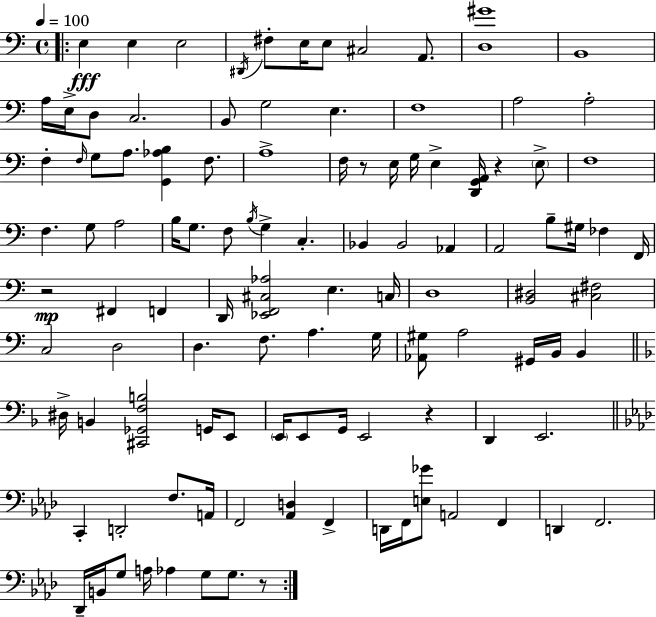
X:1
T:
M:C
L:1/8
Q:1/4=100
K:Am clef=bass
|: !fff!E,2 E,2 E,4 | {/^D,,/2} .^F, E,/2 E, ^C,4 A,,3/2 | [D,^G]8 | B,,8 |
A,/2 !accent!E,/2 D, C,6 | B,, G,4 E,3 | F,8 | A,4 .A,4 |
.F,2 {F,/2} G, A,3/2 [G,,_A,B,]2 F,3/2 | !accent!A,8 | F,/2 z E,/2 G,/2 !accent!E,2 [D,,G,,A,,]/2 z2 !accent!E, | F,8 |
F,3 G, A,4 | B,/2 G,3/2 F, {/B,/2} !accent!G,2 .C,3 | _B,,2 _B,,4 _A,,2 | A,,4 !tenuto!B, ^G,/2 _F,2 =F,,/2 |
!mp!z4 ^F,,2 =F,,2 | D,,/2 [_E,,F,,^C,_A,]4 =E,3 =C,/2 | D,8 | [B,,^D,]4 [^C,^F,]4 |
C,4 D,4 | D,3 F,3/2 A,3 G,/2 | [_A,,^G,] =A,4 ^G,,/2 B,,/2 B,,2 ||
K:Dm clef=bass
!accent!^D,/2 =B,,2 [^C,,_G,,F,=B,]4 =G,,/2 E,, | E,,/2 E,, G,,/2 E,,4 z2 | D,,2 E,,6 ||
K:Fm clef=bass
.C,,2 .=D,,4 F,3/2 =A,,/2 | F,,4 [A,,=D,]2 !accent!F,,2 | =D,,/2 F,,/2 [=E,_G] =A,,4 F,,2 | =D,,2 F,,6 |
!tenuto!D,,/2 =B,,/2 G, =A,/2 _A,2 G, G,3/2 z :|